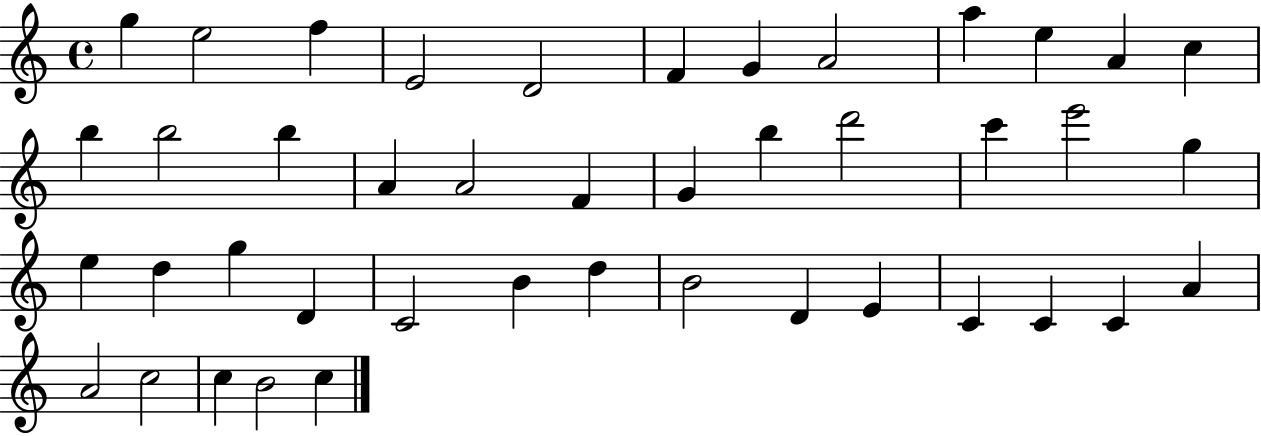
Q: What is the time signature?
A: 4/4